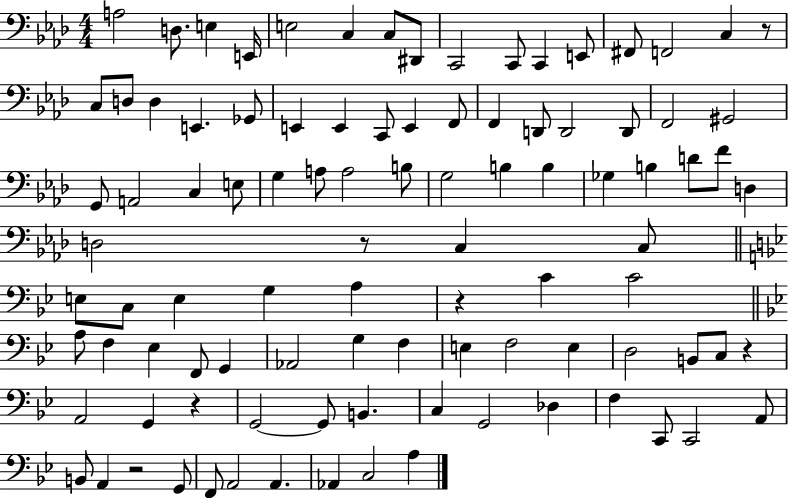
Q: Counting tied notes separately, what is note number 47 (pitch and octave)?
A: D3